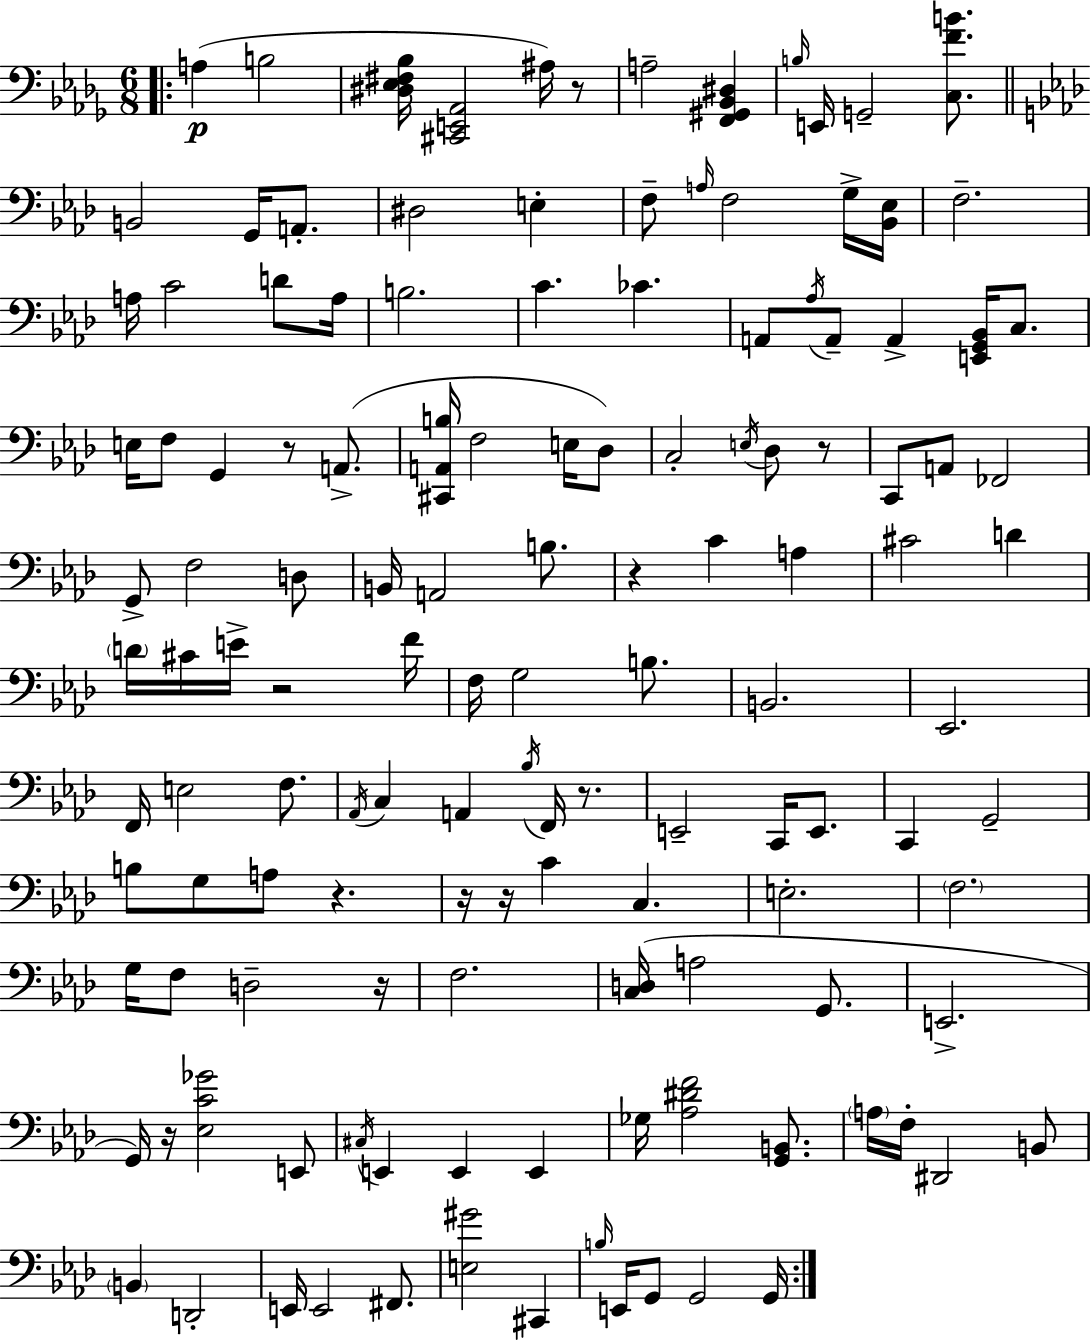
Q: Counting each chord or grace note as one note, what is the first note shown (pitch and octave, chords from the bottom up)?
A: A3